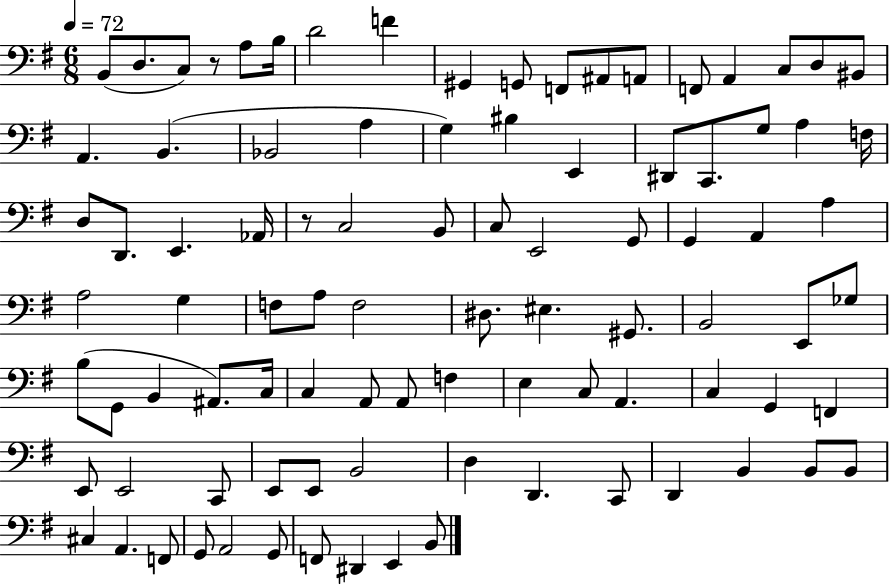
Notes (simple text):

B2/e D3/e. C3/e R/e A3/e B3/s D4/h F4/q G#2/q G2/e F2/e A#2/e A2/e F2/e A2/q C3/e D3/e B#2/e A2/q. B2/q. Bb2/h A3/q G3/q B#3/q E2/q D#2/e C2/e. G3/e A3/q F3/s D3/e D2/e. E2/q. Ab2/s R/e C3/h B2/e C3/e E2/h G2/e G2/q A2/q A3/q A3/h G3/q F3/e A3/e F3/h D#3/e. E#3/q. G#2/e. B2/h E2/e Gb3/e B3/e G2/e B2/q A#2/e. C3/s C3/q A2/e A2/e F3/q E3/q C3/e A2/q. C3/q G2/q F2/q E2/e E2/h C2/e E2/e E2/e B2/h D3/q D2/q. C2/e D2/q B2/q B2/e B2/e C#3/q A2/q. F2/e G2/e A2/h G2/e F2/e D#2/q E2/q B2/e